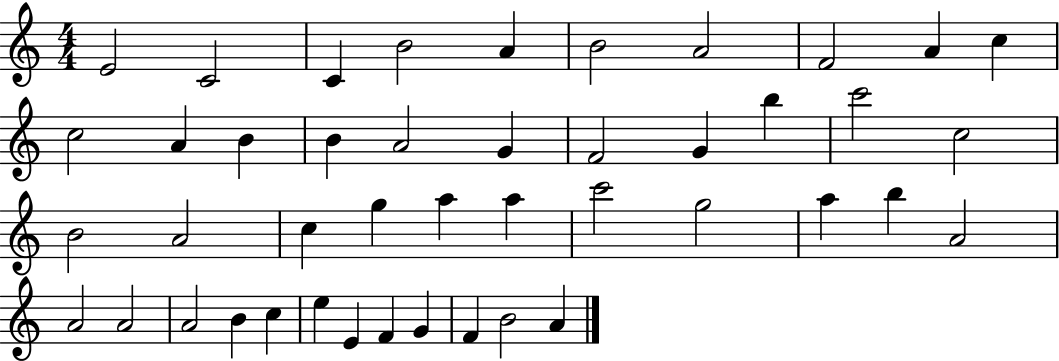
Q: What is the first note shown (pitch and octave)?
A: E4